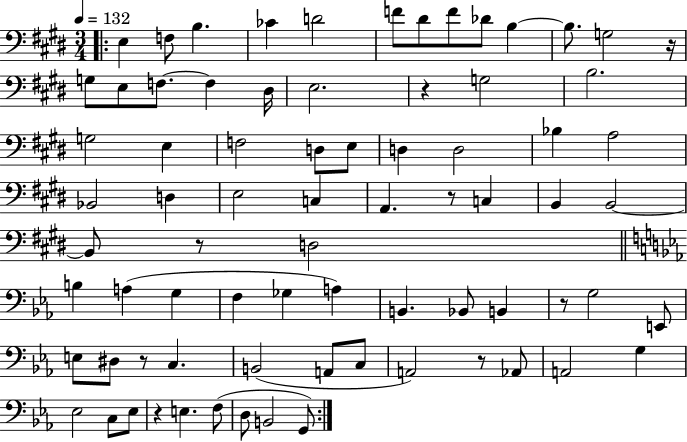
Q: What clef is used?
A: bass